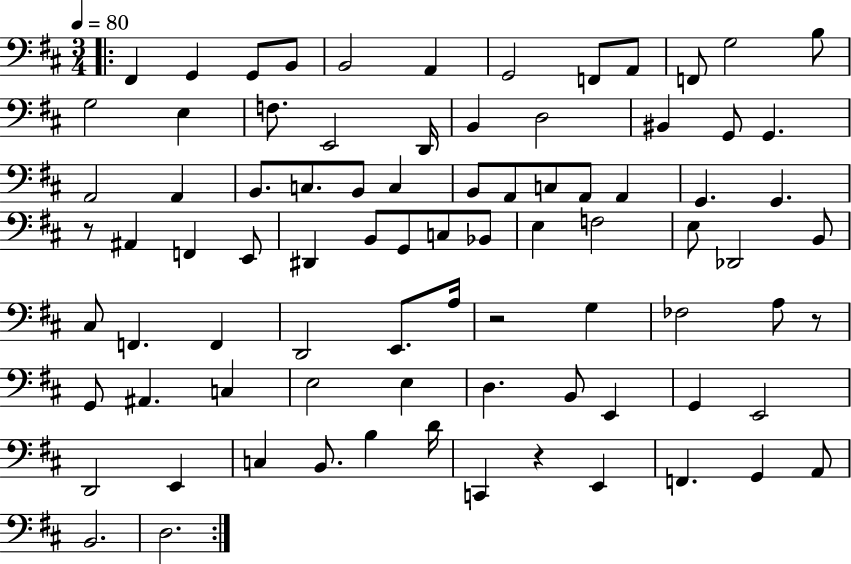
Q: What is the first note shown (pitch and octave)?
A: F#2